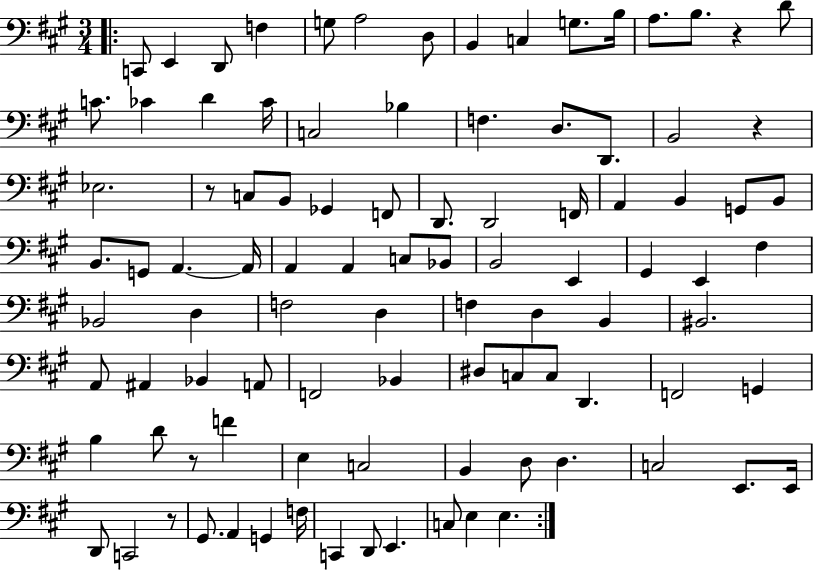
{
  \clef bass
  \numericTimeSignature
  \time 3/4
  \key a \major
  \repeat volta 2 { \bar ".|:" c,8 e,4 d,8 f4 | g8 a2 d8 | b,4 c4 g8. b16 | a8. b8. r4 d'8 | \break c'8. ces'4 d'4 ces'16 | c2 bes4 | f4. d8. d,8. | b,2 r4 | \break ees2. | r8 c8 b,8 ges,4 f,8 | d,8. d,2 f,16 | a,4 b,4 g,8 b,8 | \break b,8. g,8 a,4.~ a,16 | a,4 a,4 c8 bes,8 | b,2 e,4 | gis,4 e,4 fis4 | \break bes,2 d4 | f2 d4 | f4 d4 b,4 | bis,2. | \break a,8 ais,4 bes,4 a,8 | f,2 bes,4 | dis8 c8 c8 d,4. | f,2 g,4 | \break b4 d'8 r8 f'4 | e4 c2 | b,4 d8 d4. | c2 e,8. e,16 | \break d,8 c,2 r8 | gis,8. a,4 g,4 f16 | c,4 d,8 e,4. | c8 e4 e4. | \break }
}